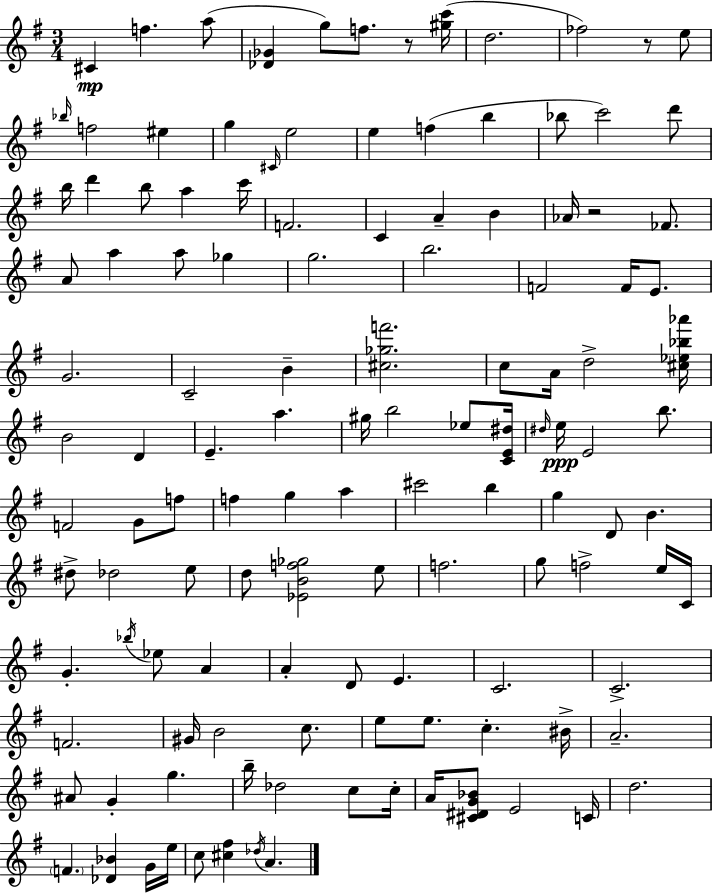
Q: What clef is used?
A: treble